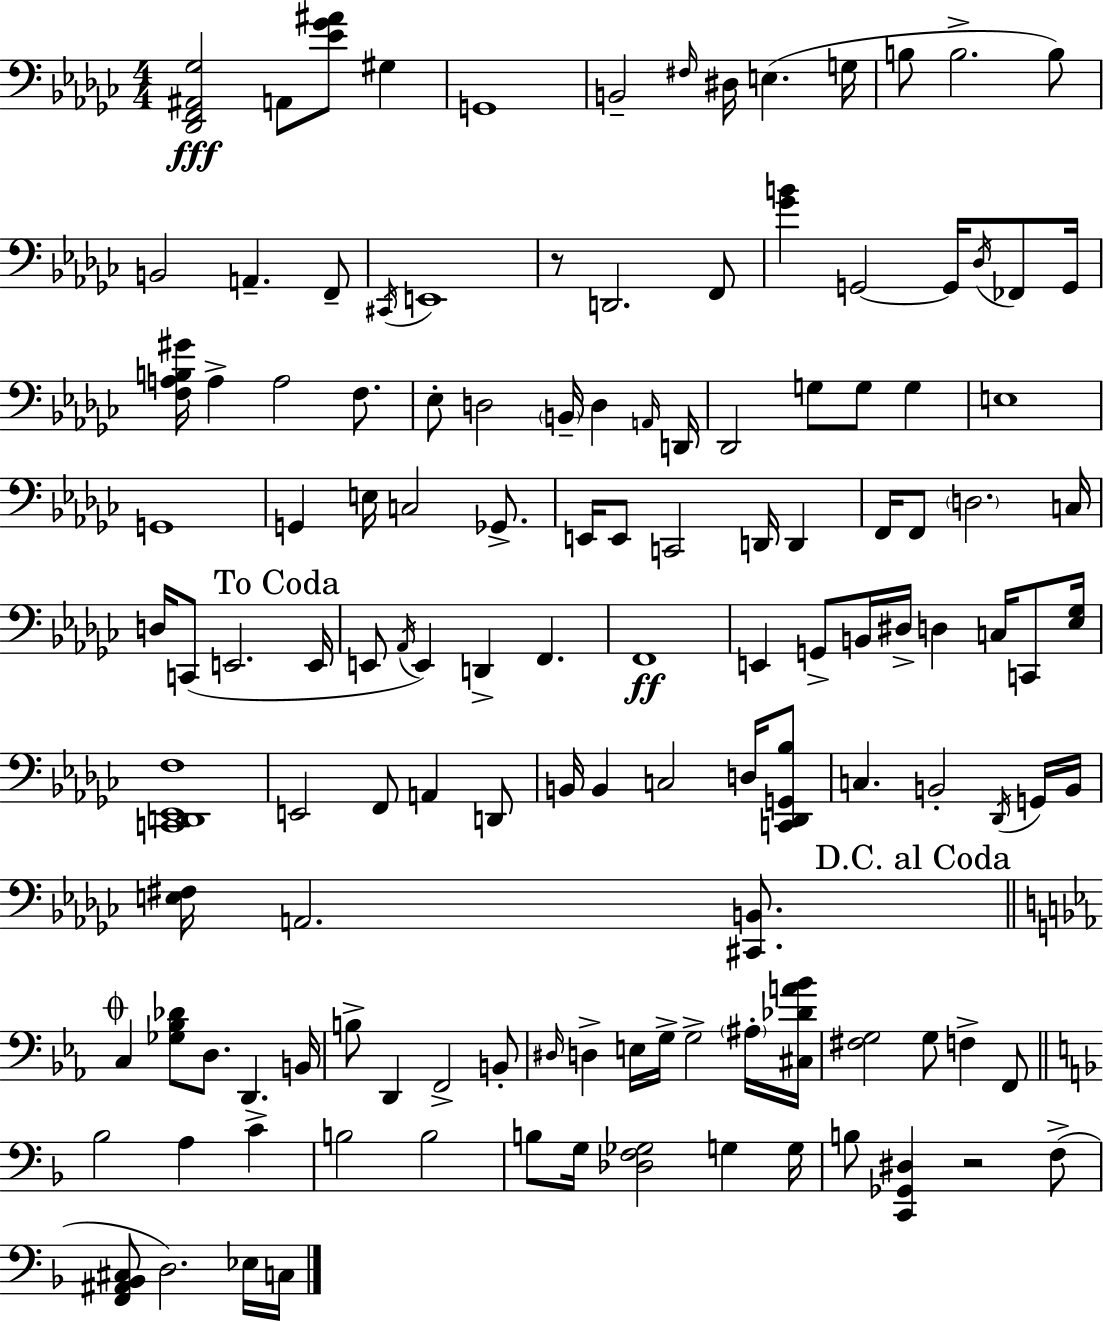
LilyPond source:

{
  \clef bass
  \numericTimeSignature
  \time 4/4
  \key ees \minor
  <des, f, ais, ges>2\fff a,8 <ees' ges' ais'>8 gis4 | g,1 | b,2-- \grace { fis16 } dis16 e4.( g16 | b8 b2.-> b8) | \break b,2 a,4.-- f,8-- | \acciaccatura { cis,16 } e,1 | r8 d,2. f,8 | <ges' b'>4 g,2~ g,16 \acciaccatura { des16 } fes,8 g,16 | \break <f a b gis'>16 a4-> a2 f8. | ees8-. d2 \parenthesize b,16-- d4 \grace { a,16 } d,16 | des,2 g8 g8 g4 | e1 | \break g,1 | g,4 e16 c2 ges,8.-> | e,16 e,8 c,2 d,16 d,4 | f,16 f,8 \parenthesize d2. c16 | \break d16 c,8( e,2. e,16 | \once \override Score.RehearsalMark.break-visibility = #begin-of-line-invisible \once \override Score.RehearsalMark.self-alignment-X = #RIGHT \mark "To Coda" e,8 \acciaccatura { aes,16 } e,4) d,4-> f,4. | f,1\ff | e,4 g,8-> b,16 dis16-> d4 c16 c,8 <ees ges>16 | \break <c, d, ees, f>1 | e,2 f,8 a,4 d,8 | b,16 b,4 c2 d16 <c, des, g, bes>8 | c4. b,2-. \acciaccatura { des,16 } g,16 b,16 | \break <e fis>16 a,2. <cis, b,>8. | \once \override Score.RehearsalMark.break-visibility = #begin-of-line-invisible \once \override Score.RehearsalMark.self-alignment-X = #RIGHT \mark "D.C. al Coda" \bar "||" \break \key ees \major <>^\markup { \musicglyph "scripts.coda" } c4 <ges bes des'>8 d8. d,4. b,16 | b8-> d,4 f,2-> b,8-. | \grace { dis16 } d4-> e16 g16-> g2-> \parenthesize ais16-. <cis des' a' bes'>16 | <fis g>2 g8 f4-> f,8 | \break \bar "||" \break \key f \major bes2 a4 c'4-> | b2 b2 | b8 g16 <des f ges>2 g4 g16 | b8 <c, ges, dis>4 r2 f8->( | \break <f, ais, bes, cis>8 d2.) ees16 c16 | \bar "|."
}